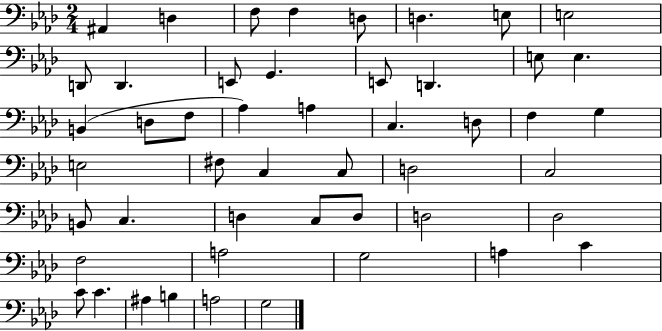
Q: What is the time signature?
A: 2/4